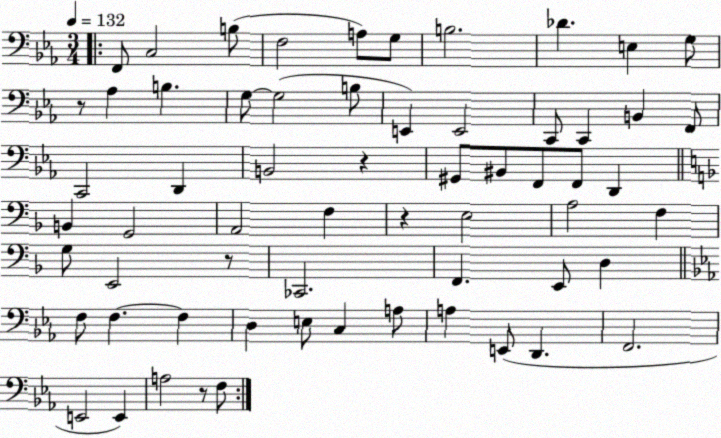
X:1
T:
M:3/4
L:1/8
Q:1/4=132
K:Eb clef=bass
|: F,, C,4 (=B, | F,4 =A,) G, | =B,6 | _D3 =E,2 G, |
z A,2 =B,3 | G,- (G,4 =B, | =E,,2) =E,,4 | C,, C,,2 =B,,2 F,, |
C,,4 D,,2 | =B,,4 z2 | ^G,, ^B,, F,, F,, D,,2 ||
K:F clef=bass
=B,,2 G,,4 | A,,4 F,2 | z2 E,4 | A,4 F,2 |
G, E,,4 z | _C,,6 | F,,3 E,, D,2 ||
K:Cm clef=bass
F, F,3- F,2 | D,2 =E, C,2 =A, | =A,2 (=E,, D,,3 | F,,6 |
=E,,4 =E,,2) | =A,4 z F, :|